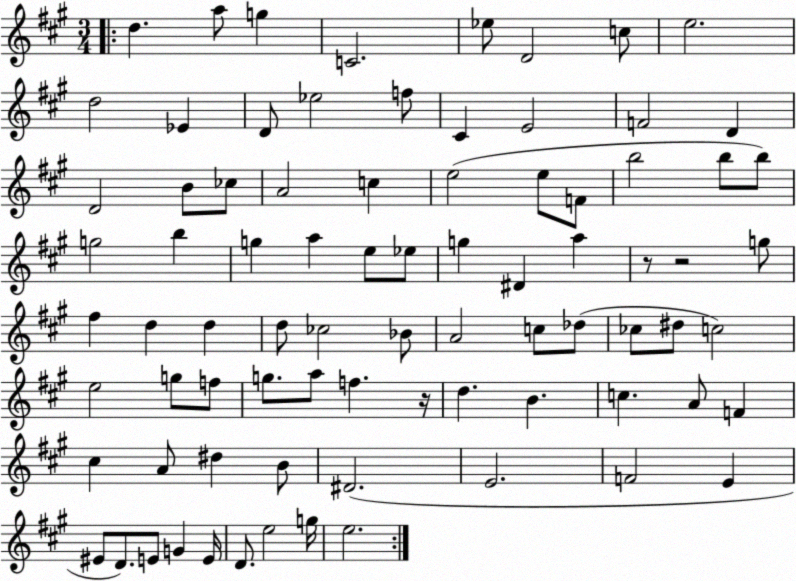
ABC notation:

X:1
T:
M:3/4
L:1/8
K:A
|: d3 a =g2 | =C6 | _e D4 =c | e6 |
d4 _E2 | D _e4 =f | C2 E4 | =F4 D2 |
D4 B _c | A4 =c2 | (e4 e =F | b4 b b) |
=g4 b2 | =g2 a2 e _e | =g2 ^D2 a2 | z z4 =g |
f2 d2 d2 | d _c4 _B | A4 =c (_d | _c ^d =c4) |
e4 =g =f | =g3/2 a =f3 z/2 | d3 B3 | =c3 A =F2 |
c2 A ^d2 B | (^D6 | E6 | =F4 E2 |
^E D3/2) =E =G2 =E/2 | D3/2 e4 =g/2 | e6 :|